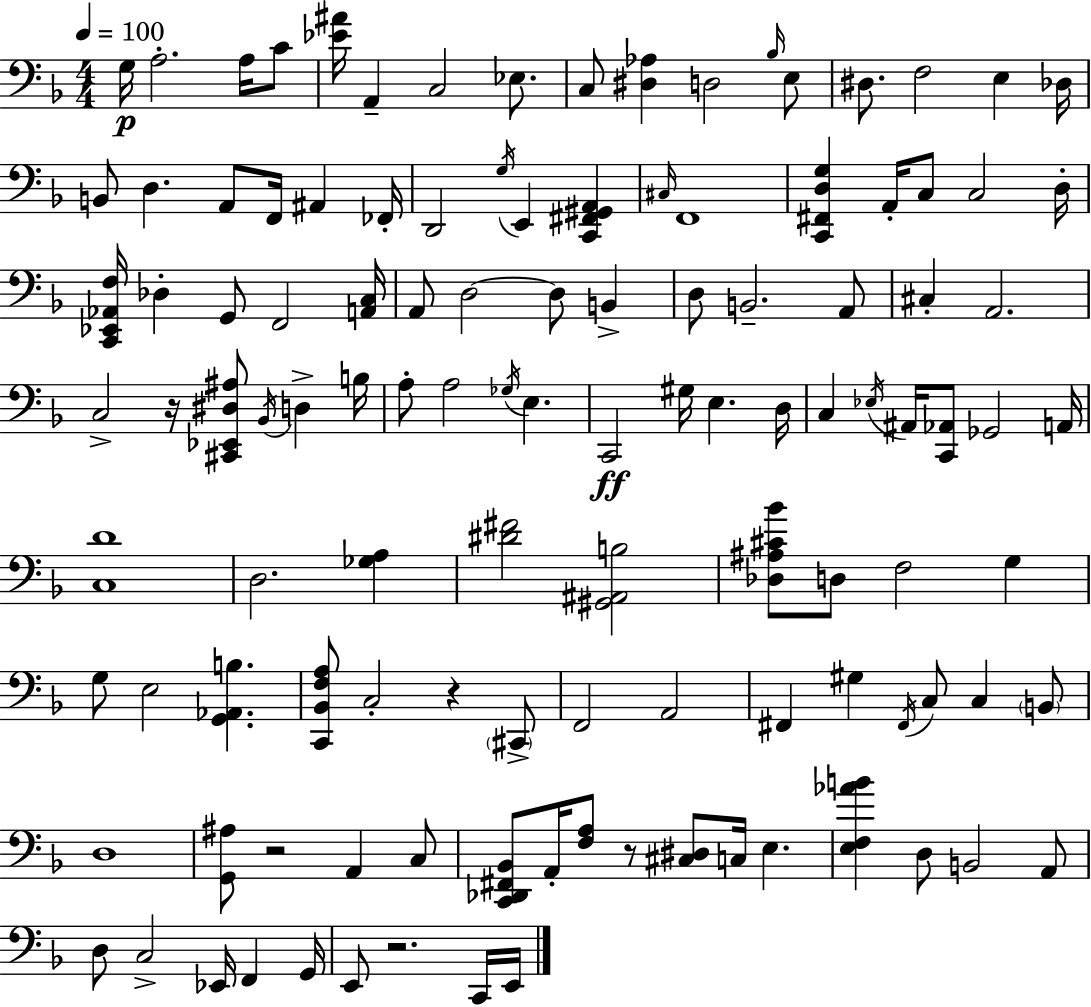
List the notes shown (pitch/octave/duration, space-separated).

G3/s A3/h. A3/s C4/e [Eb4,A#4]/s A2/q C3/h Eb3/e. C3/e [D#3,Ab3]/q D3/h {Bb3/s} E3/e D#3/e. F3/h E3/q Db3/s B2/e D3/q. A2/e F2/s A#2/q Fb2/s D2/h {G3/s} E2/q [C2,F#2,G#2,A2]/q {C#3/s} F2/w [C2,F#2,D3,G3]/q A2/s C3/e C3/h D3/s [C2,Eb2,Ab2,F3]/s Db3/q G2/e F2/h [A2,C3]/s A2/e D3/h D3/e B2/q D3/e B2/h. A2/e C#3/q A2/h. C3/h R/s [C#2,Eb2,D#3,A#3]/e {Bb2/s} D3/q B3/s A3/e A3/h {Gb3/s} E3/q. C2/h G#3/s E3/q. D3/s C3/q {Eb3/s} A#2/s [C2,Ab2]/e Gb2/h A2/s [C3,D4]/w D3/h. [Gb3,A3]/q [D#4,F#4]/h [G#2,A#2,B3]/h [Db3,A#3,C#4,Bb4]/e D3/e F3/h G3/q G3/e E3/h [G2,Ab2,B3]/q. [C2,Bb2,F3,A3]/e C3/h R/q C#2/e F2/h A2/h F#2/q G#3/q {F#2/s} C3/e C3/q B2/e D3/w [G2,A#3]/e R/h A2/q C3/e [C2,Db2,F#2,Bb2]/e A2/s [F3,A3]/e R/e [C#3,D#3]/e C3/s E3/q. [E3,F3,Ab4,B4]/q D3/e B2/h A2/e D3/e C3/h Eb2/s F2/q G2/s E2/e R/h. C2/s E2/s